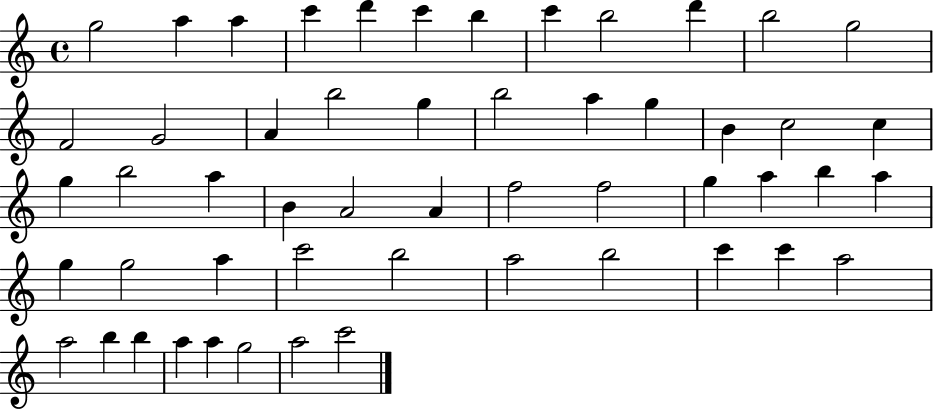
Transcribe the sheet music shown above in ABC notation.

X:1
T:
M:C
L:1/8
K:C
g4 a2 a2 | c'2 d'2 c'2 b2 | c'2 b4 d'2 | b4 g4 |
F4 G4 | A2 b4 g2 | b4 a2 g2 | B2 c4 c2 |
g2 b4 a2 | B2 A4 A2 | f4 f4 | g2 a2 b2 a2 |
g2 g4 a2 | c'4 b4 | a4 b4 | c'2 c'2 a4 |
a4 b2 b2 | a2 a2 g4 | a4 c'4 |]